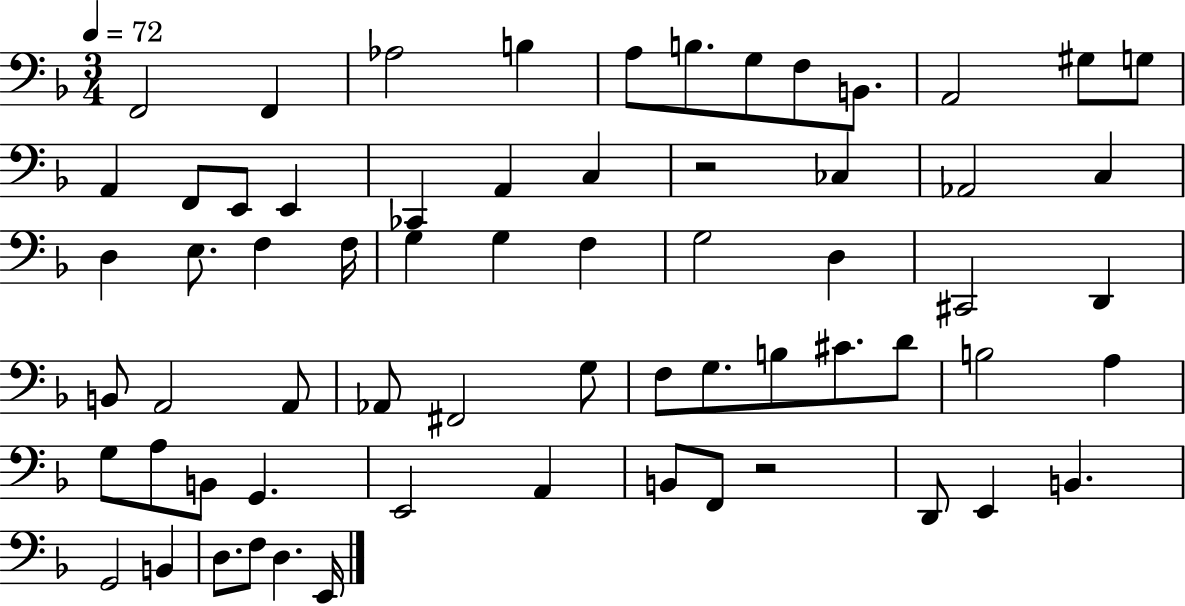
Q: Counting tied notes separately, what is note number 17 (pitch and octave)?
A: Cb2